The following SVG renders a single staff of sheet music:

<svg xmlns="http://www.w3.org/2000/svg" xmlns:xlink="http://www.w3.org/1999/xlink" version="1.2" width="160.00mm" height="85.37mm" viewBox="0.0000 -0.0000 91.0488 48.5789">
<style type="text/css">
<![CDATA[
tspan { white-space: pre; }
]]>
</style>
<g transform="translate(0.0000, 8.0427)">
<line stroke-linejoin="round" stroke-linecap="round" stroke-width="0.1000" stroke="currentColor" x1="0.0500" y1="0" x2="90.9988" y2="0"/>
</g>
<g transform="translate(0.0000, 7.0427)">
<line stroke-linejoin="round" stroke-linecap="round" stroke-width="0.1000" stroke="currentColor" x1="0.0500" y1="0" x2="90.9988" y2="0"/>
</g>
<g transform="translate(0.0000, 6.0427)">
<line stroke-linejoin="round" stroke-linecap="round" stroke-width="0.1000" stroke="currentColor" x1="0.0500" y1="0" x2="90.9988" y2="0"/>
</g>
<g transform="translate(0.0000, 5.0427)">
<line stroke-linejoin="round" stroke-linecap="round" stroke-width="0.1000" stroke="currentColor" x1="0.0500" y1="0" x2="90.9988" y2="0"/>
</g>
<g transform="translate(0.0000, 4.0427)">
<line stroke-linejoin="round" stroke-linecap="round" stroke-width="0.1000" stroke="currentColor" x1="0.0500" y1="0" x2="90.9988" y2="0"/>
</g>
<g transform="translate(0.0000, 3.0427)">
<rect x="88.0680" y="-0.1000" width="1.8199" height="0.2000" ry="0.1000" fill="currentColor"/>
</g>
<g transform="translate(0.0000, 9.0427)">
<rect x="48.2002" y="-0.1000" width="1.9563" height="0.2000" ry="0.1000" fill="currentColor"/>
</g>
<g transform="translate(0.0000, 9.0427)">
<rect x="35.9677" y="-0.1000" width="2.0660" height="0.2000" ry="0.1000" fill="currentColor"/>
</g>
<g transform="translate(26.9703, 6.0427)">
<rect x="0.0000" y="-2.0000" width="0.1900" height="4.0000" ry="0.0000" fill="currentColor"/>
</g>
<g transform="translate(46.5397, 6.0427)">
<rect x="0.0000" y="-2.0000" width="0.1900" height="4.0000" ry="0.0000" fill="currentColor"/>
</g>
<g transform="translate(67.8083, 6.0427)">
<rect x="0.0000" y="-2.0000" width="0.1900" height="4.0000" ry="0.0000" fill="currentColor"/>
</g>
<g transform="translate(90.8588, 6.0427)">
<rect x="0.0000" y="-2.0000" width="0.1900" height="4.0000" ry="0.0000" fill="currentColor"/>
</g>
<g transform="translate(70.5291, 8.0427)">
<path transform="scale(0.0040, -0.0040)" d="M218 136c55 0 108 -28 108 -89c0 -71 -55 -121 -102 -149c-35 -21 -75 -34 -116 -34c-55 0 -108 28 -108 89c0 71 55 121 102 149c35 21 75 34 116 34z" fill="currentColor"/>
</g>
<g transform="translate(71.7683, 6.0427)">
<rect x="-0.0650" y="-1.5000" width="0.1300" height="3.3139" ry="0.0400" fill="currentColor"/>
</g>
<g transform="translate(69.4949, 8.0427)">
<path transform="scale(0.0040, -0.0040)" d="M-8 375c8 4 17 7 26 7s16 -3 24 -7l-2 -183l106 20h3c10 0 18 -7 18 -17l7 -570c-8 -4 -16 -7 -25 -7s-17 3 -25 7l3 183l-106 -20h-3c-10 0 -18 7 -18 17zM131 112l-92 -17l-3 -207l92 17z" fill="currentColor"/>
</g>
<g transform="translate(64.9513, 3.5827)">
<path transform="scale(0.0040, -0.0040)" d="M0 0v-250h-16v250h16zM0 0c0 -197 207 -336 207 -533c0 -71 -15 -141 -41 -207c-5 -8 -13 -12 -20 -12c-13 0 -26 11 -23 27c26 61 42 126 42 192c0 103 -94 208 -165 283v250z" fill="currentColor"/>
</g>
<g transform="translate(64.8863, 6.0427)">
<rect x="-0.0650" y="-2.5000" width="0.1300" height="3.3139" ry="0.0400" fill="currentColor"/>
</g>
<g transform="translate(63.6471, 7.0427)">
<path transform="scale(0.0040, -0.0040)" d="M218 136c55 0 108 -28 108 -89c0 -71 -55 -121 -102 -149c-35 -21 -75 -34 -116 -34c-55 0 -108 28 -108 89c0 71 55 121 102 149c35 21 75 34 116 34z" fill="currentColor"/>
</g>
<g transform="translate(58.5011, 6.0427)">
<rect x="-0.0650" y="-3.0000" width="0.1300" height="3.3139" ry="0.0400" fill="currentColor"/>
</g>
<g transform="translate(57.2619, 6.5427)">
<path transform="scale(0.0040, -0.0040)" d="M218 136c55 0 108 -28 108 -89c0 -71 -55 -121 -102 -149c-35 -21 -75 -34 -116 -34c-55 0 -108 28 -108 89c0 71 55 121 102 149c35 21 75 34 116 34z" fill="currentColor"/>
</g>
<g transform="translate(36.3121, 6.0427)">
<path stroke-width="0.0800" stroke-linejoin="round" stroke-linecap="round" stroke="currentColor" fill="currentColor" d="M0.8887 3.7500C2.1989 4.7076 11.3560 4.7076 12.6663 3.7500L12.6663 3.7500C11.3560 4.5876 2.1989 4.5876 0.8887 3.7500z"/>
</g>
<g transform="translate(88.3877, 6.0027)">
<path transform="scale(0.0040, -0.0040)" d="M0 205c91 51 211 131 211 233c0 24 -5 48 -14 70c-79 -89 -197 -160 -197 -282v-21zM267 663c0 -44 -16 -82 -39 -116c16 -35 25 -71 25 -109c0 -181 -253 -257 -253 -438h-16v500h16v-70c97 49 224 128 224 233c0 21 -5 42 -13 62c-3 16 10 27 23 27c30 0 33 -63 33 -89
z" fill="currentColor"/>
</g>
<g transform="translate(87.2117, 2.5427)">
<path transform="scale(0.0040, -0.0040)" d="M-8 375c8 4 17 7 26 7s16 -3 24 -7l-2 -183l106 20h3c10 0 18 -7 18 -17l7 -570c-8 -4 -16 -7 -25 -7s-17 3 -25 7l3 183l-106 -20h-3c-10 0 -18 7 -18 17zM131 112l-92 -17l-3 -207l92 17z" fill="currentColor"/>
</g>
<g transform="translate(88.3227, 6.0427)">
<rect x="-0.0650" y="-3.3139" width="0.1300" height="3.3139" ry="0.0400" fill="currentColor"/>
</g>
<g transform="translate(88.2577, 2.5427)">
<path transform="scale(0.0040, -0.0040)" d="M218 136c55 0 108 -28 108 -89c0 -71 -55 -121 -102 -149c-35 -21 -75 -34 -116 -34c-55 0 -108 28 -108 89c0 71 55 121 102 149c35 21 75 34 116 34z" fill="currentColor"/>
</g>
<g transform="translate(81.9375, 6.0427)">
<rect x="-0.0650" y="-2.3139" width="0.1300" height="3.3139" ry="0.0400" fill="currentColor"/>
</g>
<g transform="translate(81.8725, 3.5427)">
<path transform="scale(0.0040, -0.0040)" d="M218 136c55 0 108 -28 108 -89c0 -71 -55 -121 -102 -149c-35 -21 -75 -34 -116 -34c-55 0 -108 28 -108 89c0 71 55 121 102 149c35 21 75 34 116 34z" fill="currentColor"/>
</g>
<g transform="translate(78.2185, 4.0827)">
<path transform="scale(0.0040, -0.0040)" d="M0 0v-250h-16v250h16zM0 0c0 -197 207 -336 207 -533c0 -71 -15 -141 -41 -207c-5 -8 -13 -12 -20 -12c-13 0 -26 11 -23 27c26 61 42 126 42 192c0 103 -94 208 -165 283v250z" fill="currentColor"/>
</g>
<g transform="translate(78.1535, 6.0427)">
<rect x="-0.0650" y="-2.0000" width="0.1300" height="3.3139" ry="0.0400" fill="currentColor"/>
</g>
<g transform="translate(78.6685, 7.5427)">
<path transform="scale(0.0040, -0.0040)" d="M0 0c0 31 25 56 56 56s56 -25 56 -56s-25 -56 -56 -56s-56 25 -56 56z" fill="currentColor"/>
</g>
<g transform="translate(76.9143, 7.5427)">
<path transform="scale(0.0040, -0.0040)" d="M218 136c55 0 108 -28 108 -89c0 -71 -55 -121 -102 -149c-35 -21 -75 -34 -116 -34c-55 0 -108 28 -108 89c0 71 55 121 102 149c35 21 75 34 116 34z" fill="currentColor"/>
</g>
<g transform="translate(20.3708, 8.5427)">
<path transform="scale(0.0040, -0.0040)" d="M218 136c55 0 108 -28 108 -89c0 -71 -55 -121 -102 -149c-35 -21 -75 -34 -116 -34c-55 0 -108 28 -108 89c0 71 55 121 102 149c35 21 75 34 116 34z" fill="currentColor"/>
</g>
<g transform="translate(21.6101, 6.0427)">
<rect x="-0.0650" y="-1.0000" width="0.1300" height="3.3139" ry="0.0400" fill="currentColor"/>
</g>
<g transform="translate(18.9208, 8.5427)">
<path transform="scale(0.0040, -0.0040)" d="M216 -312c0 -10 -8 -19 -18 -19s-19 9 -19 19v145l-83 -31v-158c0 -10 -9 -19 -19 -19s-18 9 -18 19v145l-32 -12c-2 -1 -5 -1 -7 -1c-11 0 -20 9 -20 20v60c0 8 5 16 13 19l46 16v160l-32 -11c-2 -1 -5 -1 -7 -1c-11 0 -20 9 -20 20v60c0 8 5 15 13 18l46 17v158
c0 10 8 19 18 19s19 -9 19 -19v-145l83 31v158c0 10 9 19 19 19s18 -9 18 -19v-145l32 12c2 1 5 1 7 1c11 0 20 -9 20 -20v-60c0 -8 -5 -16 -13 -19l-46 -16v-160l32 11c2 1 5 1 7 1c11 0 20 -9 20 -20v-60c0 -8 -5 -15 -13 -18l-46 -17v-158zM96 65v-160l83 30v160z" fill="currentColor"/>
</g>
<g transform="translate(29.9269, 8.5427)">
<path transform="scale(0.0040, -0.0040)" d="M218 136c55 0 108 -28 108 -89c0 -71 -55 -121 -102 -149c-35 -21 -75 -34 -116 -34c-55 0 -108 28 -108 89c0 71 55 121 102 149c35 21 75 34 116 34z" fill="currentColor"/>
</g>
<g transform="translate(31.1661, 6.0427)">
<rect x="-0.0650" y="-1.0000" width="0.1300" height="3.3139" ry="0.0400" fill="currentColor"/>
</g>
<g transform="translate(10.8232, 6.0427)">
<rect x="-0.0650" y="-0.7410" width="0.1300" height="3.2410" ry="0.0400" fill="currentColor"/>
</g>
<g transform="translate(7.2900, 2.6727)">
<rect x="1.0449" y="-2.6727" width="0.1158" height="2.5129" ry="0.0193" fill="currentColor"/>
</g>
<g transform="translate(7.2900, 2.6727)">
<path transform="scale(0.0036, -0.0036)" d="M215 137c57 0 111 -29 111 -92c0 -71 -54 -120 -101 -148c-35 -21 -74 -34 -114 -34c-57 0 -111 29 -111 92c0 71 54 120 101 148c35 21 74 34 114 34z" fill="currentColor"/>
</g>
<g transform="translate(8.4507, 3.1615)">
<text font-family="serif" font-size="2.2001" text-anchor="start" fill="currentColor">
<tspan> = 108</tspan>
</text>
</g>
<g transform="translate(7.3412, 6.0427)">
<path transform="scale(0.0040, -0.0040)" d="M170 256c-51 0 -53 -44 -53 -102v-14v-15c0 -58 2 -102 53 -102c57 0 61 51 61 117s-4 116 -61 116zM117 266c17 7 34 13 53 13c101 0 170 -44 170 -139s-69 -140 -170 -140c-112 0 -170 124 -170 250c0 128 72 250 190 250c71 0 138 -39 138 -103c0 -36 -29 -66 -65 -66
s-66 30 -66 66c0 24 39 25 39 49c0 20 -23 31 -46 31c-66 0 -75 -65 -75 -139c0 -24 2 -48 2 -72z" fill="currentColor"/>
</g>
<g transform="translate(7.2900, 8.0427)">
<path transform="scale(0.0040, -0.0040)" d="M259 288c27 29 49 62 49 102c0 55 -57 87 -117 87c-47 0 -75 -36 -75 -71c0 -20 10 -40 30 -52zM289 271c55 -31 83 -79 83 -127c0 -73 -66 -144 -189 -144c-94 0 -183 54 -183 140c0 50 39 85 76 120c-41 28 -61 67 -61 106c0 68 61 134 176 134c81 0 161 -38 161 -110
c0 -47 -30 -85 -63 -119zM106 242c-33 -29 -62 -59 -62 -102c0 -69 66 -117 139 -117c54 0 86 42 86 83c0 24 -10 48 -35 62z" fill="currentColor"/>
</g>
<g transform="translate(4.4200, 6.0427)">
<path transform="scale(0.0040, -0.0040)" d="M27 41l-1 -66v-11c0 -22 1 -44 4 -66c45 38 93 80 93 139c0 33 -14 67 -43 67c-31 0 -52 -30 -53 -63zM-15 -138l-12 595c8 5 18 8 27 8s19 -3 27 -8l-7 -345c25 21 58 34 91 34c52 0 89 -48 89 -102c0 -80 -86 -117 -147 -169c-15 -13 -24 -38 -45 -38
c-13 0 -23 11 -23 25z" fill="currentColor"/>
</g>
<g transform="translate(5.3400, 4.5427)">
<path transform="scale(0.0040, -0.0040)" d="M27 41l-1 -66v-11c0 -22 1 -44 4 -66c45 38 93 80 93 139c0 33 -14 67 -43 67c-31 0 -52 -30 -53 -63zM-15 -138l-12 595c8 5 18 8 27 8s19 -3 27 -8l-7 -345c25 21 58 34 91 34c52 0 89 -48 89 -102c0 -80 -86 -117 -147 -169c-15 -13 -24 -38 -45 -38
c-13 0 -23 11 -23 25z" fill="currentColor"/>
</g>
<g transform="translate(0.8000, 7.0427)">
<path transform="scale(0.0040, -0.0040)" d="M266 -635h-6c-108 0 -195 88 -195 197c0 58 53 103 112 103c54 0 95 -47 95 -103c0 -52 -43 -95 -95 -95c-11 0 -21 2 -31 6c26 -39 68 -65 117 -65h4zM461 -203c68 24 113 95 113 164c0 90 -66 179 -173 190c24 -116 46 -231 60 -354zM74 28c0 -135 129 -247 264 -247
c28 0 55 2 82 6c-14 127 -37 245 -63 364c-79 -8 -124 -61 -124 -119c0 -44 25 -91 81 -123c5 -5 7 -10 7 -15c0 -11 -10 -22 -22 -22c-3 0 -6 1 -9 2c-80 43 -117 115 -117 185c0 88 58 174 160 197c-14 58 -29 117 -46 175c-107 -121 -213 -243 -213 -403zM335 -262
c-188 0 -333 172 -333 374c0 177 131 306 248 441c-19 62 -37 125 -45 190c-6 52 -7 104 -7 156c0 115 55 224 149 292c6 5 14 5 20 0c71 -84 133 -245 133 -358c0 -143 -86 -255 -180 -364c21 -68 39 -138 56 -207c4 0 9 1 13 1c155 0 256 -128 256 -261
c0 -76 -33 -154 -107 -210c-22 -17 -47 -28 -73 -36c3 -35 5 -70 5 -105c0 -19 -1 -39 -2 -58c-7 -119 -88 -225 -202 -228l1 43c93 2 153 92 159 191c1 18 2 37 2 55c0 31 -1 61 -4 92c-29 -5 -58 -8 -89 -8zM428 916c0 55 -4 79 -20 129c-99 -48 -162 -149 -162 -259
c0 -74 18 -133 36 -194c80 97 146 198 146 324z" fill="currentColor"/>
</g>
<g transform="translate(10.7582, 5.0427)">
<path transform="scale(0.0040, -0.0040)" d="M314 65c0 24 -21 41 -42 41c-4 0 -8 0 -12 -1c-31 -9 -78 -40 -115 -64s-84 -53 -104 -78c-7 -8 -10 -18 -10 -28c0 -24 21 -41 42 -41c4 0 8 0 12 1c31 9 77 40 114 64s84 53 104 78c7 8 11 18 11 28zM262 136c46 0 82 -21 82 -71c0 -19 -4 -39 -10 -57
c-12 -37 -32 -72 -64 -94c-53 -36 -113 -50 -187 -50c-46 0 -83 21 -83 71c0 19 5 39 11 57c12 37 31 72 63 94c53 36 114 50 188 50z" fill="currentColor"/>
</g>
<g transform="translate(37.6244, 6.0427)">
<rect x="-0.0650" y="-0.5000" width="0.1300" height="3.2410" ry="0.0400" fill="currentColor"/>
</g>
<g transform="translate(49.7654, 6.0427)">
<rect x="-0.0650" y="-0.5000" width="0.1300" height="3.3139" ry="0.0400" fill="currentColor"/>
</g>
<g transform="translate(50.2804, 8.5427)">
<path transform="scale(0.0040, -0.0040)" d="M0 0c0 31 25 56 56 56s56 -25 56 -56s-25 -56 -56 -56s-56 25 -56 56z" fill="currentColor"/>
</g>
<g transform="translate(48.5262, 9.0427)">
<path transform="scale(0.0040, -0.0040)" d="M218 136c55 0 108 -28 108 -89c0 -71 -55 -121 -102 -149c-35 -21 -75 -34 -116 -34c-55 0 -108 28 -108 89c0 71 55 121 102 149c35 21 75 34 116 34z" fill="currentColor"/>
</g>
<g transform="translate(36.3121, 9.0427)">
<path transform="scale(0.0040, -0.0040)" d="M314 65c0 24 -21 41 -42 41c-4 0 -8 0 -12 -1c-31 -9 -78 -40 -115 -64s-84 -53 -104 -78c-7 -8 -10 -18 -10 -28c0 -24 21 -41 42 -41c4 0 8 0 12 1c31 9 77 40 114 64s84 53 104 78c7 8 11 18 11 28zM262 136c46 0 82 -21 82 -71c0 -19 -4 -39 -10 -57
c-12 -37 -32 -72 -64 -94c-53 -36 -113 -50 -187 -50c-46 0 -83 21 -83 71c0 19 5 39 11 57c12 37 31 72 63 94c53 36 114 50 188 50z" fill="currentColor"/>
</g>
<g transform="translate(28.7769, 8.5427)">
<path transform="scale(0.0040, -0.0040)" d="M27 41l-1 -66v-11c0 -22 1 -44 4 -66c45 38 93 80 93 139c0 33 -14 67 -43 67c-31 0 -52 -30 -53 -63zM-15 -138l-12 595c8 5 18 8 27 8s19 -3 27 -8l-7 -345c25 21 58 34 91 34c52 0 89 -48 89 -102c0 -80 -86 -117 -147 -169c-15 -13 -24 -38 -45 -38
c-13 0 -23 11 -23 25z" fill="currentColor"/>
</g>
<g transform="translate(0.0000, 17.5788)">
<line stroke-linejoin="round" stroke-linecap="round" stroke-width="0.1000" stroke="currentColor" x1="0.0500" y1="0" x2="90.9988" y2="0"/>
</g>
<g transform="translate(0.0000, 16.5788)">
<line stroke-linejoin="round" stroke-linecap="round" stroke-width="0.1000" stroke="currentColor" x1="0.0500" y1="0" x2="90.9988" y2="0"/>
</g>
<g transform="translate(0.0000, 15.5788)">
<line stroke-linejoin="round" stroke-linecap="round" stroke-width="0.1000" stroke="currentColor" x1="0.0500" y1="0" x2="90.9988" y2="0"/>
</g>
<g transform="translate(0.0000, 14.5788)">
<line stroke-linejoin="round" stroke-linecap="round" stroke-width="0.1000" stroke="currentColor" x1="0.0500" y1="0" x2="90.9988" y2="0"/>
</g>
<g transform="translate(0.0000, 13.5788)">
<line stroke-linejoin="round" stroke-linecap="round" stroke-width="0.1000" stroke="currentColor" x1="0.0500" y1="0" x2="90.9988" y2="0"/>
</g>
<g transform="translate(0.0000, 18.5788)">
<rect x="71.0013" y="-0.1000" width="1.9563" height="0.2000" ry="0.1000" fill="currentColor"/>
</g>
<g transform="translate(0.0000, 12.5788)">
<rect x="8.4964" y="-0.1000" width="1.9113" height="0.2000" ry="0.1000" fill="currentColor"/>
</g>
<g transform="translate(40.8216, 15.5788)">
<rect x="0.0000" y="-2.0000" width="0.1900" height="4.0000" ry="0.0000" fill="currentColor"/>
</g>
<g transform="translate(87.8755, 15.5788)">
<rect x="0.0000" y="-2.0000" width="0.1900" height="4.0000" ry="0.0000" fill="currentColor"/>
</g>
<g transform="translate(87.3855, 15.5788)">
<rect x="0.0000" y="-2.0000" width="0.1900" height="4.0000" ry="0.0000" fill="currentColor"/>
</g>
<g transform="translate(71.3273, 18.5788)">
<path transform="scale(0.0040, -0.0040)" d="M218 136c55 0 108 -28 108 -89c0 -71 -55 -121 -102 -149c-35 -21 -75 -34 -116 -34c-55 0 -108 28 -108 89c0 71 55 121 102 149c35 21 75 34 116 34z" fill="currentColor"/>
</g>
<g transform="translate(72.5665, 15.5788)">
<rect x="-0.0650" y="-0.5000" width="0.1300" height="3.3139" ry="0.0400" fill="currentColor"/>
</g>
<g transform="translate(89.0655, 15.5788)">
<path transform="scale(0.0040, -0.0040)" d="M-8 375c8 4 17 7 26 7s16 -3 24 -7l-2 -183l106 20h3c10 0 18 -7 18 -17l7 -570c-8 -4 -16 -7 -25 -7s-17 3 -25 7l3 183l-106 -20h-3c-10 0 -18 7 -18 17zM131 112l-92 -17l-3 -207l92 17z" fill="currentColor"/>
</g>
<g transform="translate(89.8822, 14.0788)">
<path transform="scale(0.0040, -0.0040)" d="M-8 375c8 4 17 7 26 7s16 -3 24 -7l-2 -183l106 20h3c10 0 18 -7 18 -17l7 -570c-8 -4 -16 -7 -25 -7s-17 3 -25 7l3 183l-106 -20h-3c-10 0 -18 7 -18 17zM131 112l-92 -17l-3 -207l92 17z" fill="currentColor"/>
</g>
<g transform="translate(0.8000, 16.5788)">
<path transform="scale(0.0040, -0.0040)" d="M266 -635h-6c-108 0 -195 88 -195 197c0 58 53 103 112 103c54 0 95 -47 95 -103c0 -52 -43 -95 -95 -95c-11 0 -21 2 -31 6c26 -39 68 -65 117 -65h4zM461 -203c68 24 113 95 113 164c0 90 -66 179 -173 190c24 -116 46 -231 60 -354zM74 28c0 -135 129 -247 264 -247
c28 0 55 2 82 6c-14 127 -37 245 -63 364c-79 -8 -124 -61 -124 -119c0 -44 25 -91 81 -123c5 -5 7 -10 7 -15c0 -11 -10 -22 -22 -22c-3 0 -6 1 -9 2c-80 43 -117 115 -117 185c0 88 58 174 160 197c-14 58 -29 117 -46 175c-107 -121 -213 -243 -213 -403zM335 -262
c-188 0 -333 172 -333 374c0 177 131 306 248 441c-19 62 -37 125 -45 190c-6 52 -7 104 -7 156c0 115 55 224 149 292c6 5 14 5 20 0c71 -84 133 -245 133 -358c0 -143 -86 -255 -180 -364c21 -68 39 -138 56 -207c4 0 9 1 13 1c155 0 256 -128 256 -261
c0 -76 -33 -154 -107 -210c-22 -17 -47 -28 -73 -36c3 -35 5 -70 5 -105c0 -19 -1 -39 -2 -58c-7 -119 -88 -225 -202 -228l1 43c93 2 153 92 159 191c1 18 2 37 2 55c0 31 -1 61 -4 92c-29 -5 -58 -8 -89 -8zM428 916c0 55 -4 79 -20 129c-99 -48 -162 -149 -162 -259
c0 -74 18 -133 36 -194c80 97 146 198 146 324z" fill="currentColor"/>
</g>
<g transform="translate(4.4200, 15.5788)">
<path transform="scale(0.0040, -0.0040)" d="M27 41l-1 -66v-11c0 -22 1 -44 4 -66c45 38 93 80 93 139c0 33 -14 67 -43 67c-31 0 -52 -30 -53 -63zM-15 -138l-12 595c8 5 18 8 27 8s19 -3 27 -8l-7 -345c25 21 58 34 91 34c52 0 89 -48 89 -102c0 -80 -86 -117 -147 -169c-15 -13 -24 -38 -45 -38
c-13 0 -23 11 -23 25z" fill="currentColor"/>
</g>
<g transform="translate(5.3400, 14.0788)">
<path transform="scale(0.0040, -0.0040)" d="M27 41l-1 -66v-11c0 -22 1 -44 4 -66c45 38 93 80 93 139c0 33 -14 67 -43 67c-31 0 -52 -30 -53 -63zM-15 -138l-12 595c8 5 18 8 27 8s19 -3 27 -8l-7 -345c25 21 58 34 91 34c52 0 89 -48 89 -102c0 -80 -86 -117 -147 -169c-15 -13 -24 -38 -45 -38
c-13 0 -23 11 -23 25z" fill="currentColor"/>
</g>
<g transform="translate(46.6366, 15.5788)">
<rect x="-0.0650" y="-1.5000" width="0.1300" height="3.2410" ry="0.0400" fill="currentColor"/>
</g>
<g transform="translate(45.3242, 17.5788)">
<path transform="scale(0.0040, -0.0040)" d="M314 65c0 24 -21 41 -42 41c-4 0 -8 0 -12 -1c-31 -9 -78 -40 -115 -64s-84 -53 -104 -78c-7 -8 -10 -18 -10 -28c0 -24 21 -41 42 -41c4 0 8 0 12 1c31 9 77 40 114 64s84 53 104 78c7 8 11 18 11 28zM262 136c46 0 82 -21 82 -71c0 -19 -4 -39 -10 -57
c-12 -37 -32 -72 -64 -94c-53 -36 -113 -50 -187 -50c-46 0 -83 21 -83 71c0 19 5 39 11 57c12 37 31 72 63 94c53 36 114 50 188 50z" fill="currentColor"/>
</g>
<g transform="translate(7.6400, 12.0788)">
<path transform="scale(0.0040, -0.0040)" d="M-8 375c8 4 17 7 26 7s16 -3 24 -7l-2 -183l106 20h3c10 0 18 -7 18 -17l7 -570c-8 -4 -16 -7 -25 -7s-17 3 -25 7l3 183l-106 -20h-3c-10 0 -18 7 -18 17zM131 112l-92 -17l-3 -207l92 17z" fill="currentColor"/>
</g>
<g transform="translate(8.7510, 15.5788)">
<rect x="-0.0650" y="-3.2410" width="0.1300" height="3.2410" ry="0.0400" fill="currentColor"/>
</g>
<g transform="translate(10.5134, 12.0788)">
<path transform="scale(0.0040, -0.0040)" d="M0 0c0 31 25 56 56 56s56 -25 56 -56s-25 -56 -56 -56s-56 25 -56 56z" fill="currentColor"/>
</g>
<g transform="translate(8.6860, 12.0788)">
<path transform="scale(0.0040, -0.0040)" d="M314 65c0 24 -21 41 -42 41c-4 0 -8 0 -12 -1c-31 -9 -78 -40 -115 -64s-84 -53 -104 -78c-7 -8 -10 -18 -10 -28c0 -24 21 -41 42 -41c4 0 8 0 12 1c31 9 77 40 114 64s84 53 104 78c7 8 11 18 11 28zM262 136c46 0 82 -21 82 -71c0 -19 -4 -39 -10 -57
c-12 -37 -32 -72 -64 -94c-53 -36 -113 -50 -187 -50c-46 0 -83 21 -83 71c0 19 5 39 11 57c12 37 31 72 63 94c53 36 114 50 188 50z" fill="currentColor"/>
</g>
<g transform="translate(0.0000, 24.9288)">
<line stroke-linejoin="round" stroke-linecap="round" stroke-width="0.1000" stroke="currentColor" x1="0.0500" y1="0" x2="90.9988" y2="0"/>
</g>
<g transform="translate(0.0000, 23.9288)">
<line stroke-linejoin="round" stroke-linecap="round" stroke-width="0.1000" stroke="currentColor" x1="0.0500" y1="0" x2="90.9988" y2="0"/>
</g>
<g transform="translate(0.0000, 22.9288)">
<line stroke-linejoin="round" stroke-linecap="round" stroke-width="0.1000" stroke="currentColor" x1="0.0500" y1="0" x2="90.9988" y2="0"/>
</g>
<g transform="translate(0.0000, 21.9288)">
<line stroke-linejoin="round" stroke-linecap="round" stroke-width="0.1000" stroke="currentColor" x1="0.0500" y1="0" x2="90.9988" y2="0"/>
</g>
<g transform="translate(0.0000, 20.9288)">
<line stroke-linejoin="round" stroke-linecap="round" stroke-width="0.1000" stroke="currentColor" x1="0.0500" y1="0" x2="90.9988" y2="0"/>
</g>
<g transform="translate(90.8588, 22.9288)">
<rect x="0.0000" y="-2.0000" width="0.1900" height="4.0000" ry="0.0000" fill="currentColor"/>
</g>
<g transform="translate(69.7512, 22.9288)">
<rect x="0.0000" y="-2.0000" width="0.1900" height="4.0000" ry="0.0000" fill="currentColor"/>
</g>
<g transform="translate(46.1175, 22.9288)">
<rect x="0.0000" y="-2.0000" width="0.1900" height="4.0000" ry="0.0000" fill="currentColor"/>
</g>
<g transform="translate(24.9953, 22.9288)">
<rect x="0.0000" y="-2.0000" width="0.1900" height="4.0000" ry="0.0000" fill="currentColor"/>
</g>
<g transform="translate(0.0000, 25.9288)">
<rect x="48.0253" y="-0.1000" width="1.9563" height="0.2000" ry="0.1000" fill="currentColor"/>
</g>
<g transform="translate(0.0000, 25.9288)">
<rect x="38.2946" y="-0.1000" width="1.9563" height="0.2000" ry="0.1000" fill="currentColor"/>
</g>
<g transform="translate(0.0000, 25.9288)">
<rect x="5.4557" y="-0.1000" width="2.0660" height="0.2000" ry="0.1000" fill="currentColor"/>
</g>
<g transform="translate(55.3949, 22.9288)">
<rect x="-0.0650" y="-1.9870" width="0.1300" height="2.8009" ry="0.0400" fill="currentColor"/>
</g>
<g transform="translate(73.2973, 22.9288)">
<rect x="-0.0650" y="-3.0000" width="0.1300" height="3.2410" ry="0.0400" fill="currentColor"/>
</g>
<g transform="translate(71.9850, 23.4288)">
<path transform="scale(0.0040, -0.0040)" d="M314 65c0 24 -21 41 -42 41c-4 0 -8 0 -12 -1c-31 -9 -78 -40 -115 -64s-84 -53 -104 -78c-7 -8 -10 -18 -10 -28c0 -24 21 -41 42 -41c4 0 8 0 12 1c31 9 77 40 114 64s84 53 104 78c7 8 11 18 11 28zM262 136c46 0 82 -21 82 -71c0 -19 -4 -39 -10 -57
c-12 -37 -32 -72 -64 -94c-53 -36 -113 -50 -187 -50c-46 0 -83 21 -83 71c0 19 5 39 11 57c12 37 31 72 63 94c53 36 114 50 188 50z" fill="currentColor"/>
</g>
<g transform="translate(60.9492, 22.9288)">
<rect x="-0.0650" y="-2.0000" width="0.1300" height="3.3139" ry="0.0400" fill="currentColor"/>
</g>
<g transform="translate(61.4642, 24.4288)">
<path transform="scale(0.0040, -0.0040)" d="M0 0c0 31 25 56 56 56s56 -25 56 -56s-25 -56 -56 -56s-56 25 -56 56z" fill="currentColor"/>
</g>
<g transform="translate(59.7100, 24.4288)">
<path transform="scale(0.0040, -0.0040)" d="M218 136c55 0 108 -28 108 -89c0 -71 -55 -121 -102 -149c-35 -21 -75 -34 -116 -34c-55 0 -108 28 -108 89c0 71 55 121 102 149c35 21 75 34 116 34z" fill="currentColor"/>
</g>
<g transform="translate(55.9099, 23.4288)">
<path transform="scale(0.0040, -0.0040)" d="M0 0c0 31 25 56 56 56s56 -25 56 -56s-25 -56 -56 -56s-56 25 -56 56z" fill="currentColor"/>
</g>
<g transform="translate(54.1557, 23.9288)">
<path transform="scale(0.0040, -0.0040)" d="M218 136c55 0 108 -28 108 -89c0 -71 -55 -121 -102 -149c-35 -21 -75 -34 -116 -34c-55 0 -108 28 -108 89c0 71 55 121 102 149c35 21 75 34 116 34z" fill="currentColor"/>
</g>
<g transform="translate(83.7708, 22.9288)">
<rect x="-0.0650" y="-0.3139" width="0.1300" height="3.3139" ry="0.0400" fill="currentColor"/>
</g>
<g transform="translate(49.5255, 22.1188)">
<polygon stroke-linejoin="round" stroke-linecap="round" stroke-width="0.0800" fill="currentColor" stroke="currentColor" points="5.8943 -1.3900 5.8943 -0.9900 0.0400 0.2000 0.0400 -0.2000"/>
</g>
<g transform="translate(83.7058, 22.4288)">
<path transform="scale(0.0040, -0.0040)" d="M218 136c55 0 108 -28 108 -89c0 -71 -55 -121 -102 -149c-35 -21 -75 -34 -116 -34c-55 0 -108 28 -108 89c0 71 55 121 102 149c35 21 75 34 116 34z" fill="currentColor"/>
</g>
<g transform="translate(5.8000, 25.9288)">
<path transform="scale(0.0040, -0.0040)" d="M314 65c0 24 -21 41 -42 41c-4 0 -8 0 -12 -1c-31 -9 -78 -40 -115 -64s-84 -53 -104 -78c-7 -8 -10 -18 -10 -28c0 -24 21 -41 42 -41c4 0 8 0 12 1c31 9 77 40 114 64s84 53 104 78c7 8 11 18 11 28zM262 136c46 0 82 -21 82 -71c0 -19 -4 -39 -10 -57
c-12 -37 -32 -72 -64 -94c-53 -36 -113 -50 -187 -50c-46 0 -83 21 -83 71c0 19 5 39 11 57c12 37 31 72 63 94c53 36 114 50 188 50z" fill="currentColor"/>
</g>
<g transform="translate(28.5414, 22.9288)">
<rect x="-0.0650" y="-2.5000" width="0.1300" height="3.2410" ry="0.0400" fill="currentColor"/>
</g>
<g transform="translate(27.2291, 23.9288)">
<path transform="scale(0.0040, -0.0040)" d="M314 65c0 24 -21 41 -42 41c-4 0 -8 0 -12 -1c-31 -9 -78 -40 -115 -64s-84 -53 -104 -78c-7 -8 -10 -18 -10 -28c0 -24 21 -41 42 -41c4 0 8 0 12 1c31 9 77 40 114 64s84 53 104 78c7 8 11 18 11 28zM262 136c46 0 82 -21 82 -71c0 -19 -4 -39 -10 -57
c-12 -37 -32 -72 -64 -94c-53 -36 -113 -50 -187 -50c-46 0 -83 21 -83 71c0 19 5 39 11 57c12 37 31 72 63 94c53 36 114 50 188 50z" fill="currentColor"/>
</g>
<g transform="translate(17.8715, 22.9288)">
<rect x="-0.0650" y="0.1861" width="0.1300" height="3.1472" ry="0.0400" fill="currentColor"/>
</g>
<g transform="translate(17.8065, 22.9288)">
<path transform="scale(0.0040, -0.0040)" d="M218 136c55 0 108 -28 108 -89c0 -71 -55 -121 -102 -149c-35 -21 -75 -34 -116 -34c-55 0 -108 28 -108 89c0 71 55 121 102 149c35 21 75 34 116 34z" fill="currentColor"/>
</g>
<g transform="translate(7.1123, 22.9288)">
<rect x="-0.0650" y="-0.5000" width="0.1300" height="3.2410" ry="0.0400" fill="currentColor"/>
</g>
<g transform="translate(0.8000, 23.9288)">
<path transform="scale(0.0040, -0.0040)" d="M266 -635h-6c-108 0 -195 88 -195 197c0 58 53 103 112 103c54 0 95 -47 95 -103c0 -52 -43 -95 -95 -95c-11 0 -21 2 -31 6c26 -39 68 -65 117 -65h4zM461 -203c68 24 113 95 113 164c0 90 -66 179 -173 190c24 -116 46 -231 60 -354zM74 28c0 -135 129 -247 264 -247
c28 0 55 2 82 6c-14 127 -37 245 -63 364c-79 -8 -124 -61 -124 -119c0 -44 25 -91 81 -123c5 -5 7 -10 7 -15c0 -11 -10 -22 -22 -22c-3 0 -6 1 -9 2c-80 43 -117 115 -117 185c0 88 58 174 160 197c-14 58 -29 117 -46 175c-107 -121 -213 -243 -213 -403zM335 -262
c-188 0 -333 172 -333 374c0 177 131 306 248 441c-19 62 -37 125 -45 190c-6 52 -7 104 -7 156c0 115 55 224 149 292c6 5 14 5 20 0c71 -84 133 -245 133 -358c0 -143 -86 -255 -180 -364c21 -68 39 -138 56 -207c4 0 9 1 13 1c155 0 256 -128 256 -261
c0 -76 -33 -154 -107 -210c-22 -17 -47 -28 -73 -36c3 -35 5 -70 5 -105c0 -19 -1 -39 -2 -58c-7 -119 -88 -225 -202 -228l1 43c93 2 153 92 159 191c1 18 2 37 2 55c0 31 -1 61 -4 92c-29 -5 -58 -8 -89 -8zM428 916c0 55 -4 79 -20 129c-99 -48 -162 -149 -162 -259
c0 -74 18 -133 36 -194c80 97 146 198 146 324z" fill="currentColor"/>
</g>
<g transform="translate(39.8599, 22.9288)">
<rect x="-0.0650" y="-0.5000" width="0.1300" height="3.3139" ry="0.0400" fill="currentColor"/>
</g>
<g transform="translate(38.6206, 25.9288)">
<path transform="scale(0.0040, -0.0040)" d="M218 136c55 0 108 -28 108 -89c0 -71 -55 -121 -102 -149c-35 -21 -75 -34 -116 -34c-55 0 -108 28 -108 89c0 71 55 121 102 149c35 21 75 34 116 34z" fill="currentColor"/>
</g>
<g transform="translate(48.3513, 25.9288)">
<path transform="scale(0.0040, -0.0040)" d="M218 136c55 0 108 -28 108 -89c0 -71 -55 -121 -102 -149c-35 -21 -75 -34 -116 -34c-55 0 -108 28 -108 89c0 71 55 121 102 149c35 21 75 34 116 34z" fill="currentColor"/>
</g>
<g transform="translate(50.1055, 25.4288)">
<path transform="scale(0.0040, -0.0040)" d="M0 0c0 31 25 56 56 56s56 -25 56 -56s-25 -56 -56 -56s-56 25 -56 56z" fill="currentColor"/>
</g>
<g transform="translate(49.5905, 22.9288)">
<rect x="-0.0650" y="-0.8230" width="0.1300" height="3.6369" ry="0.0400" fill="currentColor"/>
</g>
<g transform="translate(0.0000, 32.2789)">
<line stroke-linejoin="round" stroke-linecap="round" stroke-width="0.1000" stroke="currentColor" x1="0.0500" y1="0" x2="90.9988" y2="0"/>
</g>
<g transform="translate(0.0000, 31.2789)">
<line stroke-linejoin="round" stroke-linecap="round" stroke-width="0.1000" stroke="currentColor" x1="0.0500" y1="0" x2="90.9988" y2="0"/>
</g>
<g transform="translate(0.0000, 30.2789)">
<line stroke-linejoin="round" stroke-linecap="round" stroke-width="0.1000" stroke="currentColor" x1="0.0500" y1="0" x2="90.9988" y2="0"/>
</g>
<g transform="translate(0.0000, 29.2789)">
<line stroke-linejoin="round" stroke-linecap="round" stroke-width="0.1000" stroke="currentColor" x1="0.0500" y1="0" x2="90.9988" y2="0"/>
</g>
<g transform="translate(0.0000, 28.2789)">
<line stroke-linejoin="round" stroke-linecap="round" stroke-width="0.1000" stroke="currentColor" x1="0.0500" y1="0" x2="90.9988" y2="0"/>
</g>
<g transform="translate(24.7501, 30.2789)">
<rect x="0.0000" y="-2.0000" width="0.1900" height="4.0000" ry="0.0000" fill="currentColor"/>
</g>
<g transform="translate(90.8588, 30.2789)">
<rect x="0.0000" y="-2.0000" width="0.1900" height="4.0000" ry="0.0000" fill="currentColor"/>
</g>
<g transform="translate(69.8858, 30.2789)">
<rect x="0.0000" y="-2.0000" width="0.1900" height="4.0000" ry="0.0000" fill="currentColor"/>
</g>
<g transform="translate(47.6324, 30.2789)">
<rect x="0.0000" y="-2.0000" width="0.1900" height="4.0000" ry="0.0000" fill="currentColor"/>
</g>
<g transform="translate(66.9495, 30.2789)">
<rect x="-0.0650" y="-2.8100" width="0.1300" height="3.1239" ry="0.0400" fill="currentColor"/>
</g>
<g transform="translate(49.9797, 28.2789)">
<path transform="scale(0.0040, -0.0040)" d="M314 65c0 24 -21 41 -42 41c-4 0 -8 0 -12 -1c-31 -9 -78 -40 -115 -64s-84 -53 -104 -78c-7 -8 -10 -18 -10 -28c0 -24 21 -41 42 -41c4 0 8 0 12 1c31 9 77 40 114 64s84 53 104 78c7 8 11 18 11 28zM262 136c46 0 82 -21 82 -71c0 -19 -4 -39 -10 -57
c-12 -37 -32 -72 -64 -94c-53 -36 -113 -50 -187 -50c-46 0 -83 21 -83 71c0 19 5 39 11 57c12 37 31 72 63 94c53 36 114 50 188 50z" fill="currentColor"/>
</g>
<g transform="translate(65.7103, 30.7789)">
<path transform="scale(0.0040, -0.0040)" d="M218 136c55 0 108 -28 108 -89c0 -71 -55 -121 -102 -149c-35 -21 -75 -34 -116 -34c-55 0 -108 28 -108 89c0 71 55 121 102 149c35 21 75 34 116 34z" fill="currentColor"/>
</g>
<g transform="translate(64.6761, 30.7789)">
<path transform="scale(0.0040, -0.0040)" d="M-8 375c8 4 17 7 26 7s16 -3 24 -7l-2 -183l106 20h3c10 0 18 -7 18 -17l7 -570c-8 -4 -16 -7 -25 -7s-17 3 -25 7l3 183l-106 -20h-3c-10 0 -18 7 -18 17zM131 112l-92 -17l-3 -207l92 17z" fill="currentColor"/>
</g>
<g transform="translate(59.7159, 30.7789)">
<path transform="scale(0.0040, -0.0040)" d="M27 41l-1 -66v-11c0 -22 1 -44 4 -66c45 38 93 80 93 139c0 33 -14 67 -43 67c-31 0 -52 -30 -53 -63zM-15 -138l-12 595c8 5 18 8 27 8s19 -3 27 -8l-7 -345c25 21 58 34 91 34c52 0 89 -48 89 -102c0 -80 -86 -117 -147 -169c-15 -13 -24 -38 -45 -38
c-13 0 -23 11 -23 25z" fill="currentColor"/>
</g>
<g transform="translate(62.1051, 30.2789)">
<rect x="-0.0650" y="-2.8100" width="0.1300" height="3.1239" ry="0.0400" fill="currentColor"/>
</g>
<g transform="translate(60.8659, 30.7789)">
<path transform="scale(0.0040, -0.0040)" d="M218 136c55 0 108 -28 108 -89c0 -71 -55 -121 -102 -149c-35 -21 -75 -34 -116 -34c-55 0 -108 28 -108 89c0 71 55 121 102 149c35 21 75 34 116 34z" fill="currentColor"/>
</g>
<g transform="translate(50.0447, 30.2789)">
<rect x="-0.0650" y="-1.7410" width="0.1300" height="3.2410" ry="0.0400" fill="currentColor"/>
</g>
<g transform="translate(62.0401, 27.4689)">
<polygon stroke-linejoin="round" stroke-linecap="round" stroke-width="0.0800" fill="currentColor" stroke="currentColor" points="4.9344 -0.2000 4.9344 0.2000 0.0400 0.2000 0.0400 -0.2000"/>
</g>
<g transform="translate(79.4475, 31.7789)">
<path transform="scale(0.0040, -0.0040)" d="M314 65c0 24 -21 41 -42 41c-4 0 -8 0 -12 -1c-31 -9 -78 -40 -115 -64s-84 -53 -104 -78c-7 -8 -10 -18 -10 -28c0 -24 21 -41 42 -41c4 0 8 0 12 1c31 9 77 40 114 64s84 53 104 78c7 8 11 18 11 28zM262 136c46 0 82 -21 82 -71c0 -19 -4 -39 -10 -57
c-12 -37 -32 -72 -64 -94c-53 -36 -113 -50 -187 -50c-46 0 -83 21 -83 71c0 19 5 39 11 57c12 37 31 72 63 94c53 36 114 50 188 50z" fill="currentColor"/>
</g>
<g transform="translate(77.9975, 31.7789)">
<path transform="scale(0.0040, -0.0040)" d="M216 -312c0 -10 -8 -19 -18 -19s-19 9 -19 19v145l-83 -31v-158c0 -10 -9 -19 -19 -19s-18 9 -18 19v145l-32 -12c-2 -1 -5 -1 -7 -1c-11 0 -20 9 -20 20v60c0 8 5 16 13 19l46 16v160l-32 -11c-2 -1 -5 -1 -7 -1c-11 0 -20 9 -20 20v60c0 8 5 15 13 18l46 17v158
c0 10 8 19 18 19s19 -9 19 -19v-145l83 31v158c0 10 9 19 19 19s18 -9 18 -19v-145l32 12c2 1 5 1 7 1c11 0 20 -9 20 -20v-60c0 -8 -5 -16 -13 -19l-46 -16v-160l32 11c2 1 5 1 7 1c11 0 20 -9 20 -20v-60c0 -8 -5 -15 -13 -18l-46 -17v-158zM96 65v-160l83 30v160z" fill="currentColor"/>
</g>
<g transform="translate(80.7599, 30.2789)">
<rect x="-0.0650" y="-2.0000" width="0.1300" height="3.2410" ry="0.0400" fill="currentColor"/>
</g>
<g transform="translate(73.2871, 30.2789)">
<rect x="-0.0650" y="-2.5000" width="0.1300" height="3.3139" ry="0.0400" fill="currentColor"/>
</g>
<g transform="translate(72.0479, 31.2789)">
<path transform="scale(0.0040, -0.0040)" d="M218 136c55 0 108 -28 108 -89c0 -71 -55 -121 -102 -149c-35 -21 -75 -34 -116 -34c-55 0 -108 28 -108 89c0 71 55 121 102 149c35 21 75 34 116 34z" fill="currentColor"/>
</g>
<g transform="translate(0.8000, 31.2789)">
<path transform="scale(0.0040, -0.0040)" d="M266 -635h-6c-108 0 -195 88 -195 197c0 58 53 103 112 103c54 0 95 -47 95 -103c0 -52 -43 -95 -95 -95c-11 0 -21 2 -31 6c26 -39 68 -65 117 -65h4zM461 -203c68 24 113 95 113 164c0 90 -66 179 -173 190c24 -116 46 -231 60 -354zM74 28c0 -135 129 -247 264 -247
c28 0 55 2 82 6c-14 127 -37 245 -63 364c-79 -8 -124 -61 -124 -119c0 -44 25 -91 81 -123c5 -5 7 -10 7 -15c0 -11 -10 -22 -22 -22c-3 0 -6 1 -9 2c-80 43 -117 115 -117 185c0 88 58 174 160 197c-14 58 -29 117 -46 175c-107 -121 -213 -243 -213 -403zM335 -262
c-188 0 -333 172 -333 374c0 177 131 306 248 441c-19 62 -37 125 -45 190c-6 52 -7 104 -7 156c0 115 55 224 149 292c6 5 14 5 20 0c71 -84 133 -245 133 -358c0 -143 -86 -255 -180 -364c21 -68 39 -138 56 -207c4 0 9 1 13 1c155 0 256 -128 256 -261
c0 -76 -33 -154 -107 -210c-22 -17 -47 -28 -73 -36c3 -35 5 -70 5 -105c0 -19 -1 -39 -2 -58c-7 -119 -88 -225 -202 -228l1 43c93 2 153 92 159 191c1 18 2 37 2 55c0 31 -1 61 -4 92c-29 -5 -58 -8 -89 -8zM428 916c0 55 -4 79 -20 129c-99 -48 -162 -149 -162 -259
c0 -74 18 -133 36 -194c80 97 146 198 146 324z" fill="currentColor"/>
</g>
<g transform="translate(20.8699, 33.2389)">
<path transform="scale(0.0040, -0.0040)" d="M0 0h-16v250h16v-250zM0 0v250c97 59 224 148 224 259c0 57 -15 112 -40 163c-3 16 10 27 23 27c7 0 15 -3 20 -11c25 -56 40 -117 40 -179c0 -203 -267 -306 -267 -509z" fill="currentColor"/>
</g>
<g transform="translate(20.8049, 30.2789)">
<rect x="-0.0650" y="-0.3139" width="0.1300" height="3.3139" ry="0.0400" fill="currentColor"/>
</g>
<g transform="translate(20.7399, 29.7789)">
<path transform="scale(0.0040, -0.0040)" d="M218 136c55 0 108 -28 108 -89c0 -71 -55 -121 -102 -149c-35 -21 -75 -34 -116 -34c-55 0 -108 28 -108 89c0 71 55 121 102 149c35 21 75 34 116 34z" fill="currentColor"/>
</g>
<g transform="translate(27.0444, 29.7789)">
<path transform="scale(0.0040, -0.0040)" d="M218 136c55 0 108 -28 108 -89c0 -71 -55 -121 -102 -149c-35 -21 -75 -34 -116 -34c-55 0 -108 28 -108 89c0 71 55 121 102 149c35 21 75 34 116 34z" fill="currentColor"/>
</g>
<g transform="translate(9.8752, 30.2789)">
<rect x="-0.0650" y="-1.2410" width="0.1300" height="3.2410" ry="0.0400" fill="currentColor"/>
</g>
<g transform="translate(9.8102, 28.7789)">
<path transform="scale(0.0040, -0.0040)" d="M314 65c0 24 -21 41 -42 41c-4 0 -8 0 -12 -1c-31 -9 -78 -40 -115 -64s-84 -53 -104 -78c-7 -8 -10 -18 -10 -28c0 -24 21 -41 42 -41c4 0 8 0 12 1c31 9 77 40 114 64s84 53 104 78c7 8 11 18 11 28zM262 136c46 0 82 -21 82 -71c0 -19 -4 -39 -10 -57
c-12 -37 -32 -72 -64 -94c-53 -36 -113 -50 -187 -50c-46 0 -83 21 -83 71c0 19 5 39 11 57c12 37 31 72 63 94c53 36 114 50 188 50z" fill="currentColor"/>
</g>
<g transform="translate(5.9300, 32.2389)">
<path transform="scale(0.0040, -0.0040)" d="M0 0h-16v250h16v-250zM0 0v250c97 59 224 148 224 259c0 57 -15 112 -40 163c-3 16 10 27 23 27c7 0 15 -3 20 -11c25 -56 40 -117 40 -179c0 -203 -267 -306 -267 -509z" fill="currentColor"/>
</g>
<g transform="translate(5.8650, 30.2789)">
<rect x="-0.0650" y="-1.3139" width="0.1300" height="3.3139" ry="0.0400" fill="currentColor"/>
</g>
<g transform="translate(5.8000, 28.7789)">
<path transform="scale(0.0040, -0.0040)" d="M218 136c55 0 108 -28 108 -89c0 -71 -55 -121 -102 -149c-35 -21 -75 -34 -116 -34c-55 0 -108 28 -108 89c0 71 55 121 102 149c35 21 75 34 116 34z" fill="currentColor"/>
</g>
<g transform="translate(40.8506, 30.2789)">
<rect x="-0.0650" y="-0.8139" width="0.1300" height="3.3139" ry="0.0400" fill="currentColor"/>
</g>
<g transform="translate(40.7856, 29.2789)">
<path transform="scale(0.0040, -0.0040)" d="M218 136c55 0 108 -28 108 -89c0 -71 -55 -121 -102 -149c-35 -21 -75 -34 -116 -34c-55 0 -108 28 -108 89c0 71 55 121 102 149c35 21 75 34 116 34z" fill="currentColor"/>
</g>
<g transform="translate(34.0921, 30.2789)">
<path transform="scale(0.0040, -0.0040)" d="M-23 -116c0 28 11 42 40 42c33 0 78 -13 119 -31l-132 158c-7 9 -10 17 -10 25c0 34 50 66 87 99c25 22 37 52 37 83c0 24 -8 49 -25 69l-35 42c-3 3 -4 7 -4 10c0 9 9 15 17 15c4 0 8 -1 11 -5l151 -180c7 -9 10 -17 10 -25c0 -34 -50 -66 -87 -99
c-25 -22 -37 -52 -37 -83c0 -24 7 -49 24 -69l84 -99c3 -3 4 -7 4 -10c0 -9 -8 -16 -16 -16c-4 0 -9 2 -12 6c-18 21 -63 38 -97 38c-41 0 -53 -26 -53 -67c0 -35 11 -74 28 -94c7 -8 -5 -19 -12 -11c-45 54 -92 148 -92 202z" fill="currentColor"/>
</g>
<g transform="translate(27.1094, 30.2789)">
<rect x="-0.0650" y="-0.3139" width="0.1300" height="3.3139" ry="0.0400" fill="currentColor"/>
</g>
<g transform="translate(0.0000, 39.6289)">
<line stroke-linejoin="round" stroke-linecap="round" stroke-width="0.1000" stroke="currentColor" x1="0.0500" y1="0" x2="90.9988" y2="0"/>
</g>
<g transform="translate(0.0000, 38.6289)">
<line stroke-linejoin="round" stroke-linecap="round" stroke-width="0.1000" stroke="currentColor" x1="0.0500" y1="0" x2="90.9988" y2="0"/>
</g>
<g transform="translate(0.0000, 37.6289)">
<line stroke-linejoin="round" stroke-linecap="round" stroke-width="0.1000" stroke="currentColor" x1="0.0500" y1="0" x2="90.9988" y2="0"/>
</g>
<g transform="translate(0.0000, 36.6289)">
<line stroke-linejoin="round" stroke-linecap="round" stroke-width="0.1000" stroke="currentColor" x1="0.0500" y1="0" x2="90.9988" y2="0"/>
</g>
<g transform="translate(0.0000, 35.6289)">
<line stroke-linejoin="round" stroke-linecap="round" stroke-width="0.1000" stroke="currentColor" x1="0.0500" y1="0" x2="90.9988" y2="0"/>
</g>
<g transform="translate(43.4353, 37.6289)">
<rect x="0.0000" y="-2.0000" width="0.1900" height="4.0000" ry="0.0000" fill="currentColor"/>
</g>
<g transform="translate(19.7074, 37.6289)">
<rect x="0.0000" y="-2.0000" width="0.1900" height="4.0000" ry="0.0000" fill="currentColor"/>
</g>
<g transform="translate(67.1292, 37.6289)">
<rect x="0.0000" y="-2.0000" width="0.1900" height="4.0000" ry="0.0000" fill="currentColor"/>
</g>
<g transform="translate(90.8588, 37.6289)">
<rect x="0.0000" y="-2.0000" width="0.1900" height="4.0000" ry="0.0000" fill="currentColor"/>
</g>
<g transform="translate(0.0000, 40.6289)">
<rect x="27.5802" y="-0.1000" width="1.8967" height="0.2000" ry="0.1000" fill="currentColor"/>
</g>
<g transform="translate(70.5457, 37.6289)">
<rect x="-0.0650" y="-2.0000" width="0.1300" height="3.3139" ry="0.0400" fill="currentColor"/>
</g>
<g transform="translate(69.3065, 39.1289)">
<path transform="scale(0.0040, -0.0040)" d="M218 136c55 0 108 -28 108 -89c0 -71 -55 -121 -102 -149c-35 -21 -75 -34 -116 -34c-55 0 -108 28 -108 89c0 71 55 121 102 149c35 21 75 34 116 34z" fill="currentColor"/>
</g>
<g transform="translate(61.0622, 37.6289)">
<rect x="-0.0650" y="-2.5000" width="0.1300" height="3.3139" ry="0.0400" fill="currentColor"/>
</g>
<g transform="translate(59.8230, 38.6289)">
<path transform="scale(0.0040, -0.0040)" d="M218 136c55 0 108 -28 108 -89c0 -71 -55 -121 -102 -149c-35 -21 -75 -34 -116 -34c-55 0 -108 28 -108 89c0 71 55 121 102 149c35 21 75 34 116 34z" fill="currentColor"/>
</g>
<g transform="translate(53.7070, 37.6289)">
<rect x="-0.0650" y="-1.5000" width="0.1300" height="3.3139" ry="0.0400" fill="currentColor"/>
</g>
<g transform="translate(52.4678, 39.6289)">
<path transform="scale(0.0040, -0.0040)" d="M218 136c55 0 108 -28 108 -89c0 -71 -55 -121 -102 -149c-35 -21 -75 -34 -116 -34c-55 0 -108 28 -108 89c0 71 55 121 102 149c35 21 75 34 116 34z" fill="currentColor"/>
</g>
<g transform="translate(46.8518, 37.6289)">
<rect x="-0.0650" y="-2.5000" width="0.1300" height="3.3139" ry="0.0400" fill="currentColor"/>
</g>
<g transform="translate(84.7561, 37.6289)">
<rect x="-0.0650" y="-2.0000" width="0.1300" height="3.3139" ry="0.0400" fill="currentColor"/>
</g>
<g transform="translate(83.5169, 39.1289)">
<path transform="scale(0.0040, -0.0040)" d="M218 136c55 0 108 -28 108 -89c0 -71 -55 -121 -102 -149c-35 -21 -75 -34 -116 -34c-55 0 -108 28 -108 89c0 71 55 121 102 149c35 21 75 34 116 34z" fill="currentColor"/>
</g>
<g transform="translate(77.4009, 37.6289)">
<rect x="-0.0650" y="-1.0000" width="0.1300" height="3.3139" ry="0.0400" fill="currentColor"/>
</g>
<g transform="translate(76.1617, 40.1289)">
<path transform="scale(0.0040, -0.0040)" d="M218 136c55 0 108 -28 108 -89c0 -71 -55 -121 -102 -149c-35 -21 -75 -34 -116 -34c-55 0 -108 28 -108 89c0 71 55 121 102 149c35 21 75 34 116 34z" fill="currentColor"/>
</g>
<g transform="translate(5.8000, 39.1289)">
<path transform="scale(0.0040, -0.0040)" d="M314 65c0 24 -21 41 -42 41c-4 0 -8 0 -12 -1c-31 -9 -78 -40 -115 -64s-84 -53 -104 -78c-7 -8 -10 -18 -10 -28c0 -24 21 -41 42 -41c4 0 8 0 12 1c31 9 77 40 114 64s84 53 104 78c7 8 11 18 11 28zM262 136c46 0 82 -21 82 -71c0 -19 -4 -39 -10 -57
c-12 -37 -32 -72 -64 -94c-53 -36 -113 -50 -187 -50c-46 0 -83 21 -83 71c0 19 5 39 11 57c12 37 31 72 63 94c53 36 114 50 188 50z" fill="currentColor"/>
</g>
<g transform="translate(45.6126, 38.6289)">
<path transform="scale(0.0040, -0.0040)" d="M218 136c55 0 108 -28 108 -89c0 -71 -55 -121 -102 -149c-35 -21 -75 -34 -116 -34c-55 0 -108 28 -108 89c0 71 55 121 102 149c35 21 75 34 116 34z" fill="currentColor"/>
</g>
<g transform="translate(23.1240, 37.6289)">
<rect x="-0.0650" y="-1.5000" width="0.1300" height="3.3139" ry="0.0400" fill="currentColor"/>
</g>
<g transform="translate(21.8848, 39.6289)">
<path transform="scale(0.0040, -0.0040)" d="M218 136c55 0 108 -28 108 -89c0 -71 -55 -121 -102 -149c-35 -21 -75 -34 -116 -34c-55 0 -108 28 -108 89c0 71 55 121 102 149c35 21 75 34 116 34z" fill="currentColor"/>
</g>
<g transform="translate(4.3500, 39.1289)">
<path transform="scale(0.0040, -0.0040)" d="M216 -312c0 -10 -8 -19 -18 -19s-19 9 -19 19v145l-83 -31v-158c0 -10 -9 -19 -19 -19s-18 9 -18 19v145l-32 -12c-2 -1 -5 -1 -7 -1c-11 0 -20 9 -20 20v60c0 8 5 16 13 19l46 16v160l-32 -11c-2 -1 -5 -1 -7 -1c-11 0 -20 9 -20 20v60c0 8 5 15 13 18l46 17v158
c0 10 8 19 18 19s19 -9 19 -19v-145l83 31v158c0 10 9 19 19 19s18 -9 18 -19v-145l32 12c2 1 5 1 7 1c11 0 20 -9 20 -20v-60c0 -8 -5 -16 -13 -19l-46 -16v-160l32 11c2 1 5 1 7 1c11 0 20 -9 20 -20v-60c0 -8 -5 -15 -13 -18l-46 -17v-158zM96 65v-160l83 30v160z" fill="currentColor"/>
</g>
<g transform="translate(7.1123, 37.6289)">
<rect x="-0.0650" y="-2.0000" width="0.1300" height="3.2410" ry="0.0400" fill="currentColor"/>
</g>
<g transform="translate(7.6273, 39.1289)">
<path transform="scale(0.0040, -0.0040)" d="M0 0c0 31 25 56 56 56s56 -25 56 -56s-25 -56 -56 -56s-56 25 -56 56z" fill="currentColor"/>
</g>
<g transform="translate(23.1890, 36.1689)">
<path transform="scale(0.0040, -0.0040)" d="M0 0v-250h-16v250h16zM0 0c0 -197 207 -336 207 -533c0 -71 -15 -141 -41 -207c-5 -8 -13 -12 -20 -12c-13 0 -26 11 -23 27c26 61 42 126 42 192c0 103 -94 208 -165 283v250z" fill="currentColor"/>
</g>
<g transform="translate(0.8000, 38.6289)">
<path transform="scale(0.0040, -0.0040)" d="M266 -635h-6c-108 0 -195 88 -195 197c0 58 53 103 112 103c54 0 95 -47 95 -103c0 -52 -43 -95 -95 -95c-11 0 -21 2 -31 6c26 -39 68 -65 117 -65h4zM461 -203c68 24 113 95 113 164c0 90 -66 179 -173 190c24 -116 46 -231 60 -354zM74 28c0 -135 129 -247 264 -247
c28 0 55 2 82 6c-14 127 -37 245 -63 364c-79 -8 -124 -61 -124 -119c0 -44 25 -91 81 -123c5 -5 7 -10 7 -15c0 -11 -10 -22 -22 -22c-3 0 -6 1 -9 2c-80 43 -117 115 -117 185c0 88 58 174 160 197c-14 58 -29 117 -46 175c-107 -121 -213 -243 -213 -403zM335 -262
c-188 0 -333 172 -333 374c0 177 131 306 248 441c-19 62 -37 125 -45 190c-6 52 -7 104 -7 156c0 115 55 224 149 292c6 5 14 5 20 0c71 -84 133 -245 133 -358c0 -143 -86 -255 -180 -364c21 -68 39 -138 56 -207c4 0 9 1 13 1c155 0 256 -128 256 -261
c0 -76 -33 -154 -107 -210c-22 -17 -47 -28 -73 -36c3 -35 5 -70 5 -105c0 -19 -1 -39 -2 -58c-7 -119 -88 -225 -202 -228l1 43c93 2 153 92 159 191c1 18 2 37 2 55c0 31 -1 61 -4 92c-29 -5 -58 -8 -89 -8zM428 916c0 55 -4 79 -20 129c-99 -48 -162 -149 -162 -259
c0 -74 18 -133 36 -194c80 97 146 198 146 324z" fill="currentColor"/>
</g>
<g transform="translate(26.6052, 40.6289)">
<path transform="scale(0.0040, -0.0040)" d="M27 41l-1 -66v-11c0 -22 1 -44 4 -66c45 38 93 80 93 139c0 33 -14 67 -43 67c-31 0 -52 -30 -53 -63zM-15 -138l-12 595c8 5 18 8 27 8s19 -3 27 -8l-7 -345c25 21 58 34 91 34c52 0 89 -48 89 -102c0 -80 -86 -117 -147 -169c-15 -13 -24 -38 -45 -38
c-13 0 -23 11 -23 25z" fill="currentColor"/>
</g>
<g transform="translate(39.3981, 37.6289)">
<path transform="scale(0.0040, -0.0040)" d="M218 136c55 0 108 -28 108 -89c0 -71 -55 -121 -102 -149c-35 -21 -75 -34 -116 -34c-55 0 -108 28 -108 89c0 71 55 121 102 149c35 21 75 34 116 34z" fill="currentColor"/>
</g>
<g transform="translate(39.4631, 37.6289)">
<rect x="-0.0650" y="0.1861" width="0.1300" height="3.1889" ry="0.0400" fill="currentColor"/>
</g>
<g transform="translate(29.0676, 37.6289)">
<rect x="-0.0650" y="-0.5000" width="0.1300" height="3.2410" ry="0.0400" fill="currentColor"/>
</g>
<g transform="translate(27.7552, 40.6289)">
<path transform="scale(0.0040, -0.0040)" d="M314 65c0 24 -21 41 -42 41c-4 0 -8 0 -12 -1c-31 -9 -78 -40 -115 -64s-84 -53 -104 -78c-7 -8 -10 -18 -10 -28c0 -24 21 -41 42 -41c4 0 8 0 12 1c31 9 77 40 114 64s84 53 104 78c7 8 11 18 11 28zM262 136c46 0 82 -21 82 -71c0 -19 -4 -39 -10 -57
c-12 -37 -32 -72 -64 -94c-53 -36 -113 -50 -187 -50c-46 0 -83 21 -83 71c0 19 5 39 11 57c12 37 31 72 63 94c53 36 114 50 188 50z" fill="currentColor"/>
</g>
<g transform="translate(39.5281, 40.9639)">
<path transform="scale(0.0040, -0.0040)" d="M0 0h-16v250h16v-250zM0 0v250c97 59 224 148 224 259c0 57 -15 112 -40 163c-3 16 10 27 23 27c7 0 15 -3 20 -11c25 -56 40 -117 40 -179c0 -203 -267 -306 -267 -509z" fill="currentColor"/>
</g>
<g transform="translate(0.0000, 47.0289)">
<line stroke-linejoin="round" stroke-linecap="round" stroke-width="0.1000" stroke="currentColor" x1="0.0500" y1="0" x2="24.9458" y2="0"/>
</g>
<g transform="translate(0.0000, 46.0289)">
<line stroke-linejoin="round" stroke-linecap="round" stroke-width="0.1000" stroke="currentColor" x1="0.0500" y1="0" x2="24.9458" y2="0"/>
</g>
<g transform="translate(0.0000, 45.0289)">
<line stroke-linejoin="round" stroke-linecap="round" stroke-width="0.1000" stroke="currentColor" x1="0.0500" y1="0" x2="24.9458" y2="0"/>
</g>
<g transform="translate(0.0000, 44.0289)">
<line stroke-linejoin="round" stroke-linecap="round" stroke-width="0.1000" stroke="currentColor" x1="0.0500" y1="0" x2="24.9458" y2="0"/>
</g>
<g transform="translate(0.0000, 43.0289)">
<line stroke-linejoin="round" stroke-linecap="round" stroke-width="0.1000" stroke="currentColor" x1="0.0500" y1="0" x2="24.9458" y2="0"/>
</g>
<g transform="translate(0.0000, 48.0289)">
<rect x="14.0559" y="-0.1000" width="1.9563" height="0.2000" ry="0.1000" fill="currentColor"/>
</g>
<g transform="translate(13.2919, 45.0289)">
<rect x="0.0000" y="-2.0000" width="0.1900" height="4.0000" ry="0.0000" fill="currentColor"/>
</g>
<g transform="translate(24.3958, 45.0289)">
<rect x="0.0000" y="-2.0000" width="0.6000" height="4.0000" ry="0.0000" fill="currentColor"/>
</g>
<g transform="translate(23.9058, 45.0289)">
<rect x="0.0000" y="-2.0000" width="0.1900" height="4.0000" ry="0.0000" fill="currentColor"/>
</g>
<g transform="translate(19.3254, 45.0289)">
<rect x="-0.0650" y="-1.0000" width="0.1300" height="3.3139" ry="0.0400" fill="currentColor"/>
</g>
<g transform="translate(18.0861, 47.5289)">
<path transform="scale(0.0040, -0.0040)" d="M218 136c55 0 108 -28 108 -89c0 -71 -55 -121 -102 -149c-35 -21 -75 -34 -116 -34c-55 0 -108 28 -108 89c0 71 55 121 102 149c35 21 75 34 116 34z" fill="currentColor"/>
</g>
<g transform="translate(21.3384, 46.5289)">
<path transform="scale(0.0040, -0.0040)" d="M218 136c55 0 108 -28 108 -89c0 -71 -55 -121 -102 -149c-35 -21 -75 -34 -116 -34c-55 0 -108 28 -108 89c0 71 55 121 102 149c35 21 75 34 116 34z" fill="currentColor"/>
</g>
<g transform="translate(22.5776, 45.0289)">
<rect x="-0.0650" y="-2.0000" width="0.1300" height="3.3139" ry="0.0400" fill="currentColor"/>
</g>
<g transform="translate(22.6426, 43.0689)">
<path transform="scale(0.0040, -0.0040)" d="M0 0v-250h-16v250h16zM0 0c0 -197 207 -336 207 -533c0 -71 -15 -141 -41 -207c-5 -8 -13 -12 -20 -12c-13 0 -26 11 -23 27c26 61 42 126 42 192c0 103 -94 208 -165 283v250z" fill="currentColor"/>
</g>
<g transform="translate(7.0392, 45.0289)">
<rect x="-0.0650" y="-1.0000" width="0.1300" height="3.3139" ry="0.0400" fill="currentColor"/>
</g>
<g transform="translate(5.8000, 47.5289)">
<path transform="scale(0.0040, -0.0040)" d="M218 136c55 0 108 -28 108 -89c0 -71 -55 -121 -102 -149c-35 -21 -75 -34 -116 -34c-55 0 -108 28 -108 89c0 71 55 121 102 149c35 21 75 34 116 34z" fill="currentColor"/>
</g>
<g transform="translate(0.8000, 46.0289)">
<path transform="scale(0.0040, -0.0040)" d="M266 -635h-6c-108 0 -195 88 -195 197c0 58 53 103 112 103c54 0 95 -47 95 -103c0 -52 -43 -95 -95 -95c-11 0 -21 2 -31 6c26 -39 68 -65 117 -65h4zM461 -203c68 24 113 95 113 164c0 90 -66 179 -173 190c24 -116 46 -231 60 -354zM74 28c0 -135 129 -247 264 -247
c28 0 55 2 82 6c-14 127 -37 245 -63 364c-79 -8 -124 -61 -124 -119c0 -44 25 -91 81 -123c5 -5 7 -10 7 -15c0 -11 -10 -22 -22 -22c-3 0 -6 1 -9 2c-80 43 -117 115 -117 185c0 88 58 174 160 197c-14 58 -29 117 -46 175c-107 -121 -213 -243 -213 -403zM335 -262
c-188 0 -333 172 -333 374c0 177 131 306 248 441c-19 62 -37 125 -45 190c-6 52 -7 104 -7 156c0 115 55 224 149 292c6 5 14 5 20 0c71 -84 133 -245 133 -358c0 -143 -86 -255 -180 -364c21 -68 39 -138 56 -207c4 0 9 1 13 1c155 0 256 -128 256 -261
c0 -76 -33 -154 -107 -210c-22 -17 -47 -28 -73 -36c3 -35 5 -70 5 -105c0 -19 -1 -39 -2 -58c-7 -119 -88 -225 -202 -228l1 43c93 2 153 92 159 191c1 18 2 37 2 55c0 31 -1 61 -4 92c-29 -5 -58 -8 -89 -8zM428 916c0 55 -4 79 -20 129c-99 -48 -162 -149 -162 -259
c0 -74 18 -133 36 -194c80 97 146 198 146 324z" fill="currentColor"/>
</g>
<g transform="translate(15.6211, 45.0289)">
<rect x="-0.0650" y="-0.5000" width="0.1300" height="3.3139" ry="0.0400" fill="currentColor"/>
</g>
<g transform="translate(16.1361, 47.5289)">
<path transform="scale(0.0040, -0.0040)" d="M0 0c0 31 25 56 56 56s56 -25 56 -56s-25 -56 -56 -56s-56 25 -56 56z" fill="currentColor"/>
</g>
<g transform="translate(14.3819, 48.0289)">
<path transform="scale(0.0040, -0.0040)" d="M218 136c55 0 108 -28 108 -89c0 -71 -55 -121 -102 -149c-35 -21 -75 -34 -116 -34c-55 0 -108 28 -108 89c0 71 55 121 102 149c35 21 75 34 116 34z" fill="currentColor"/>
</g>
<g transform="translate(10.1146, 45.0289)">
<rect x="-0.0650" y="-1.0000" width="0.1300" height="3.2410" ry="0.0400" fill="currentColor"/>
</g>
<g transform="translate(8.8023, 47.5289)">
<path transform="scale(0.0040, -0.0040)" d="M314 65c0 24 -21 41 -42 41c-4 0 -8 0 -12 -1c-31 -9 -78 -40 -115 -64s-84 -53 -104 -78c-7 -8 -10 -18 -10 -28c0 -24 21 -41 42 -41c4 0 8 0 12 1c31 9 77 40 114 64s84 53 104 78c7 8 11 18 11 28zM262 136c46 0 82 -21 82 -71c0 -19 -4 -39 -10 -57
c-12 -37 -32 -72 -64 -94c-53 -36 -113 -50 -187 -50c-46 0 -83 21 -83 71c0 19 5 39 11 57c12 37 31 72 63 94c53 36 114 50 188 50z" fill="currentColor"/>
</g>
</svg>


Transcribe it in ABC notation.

X:1
T:
M:6/8
L:1/8
Q:1/4=108
K:Bb
d4 ^D2 | _D2 C4- | C3 A2 G | =E2 F3/2 g2 =b/2 |
=b6 | E4 C2 ||
K:Am
C4 B2 | G4 C2 | C3/2 G3/2 F3 | A4 c2 |
e e4 c | c2 z2 d2 | f4 _A =A | G2 ^F4 |
^F6 | E _C4 B | G2 E2 G2 | F2 D2 F2 |
D2 D4 | C3 D2 F |]